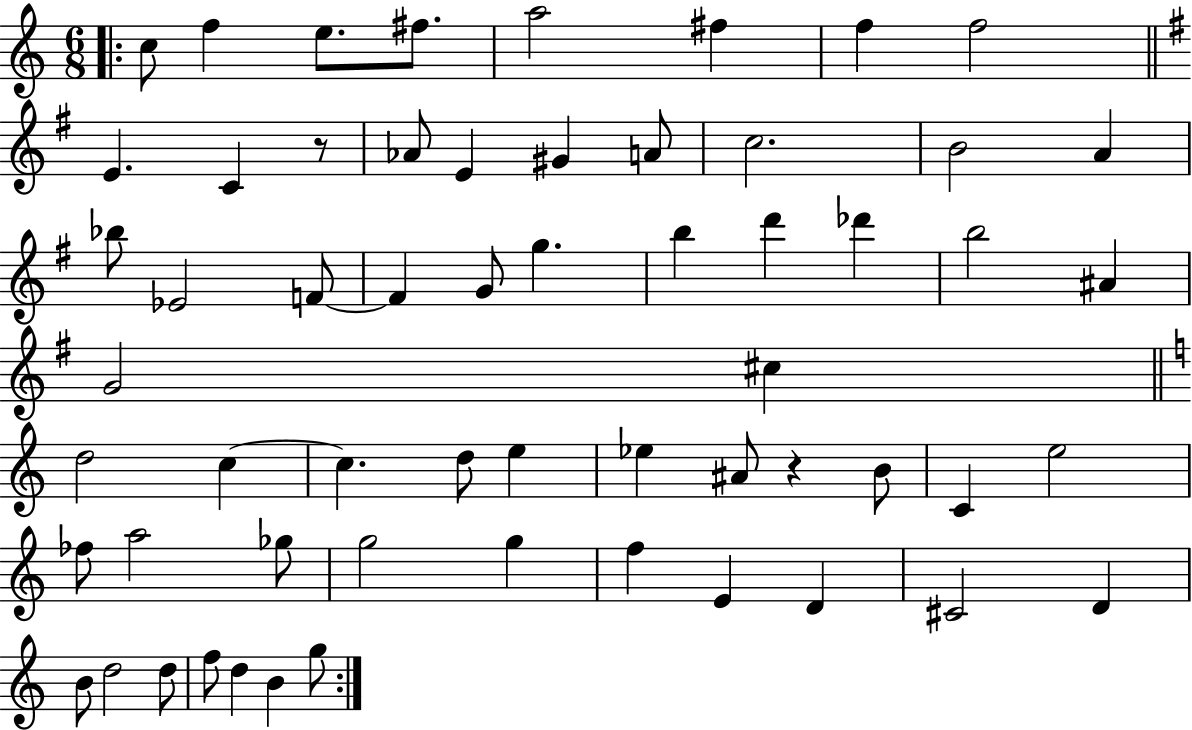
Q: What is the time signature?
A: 6/8